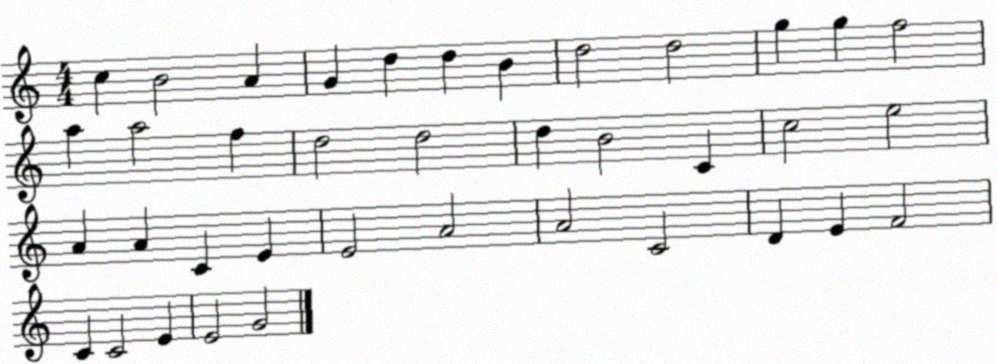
X:1
T:
M:4/4
L:1/8
K:C
c2 B4 A2 | G2 d2 d2 B2 | d4 d4 | g2 g2 f4 |
a2 a4 f2 | d4 d4 | d2 B4 C2 | c4 e4 |
A2 A2 C2 E2 | E4 A4 | A4 C4 | D2 E2 F4 |
C2 C4 E2 | E4 G4 |]